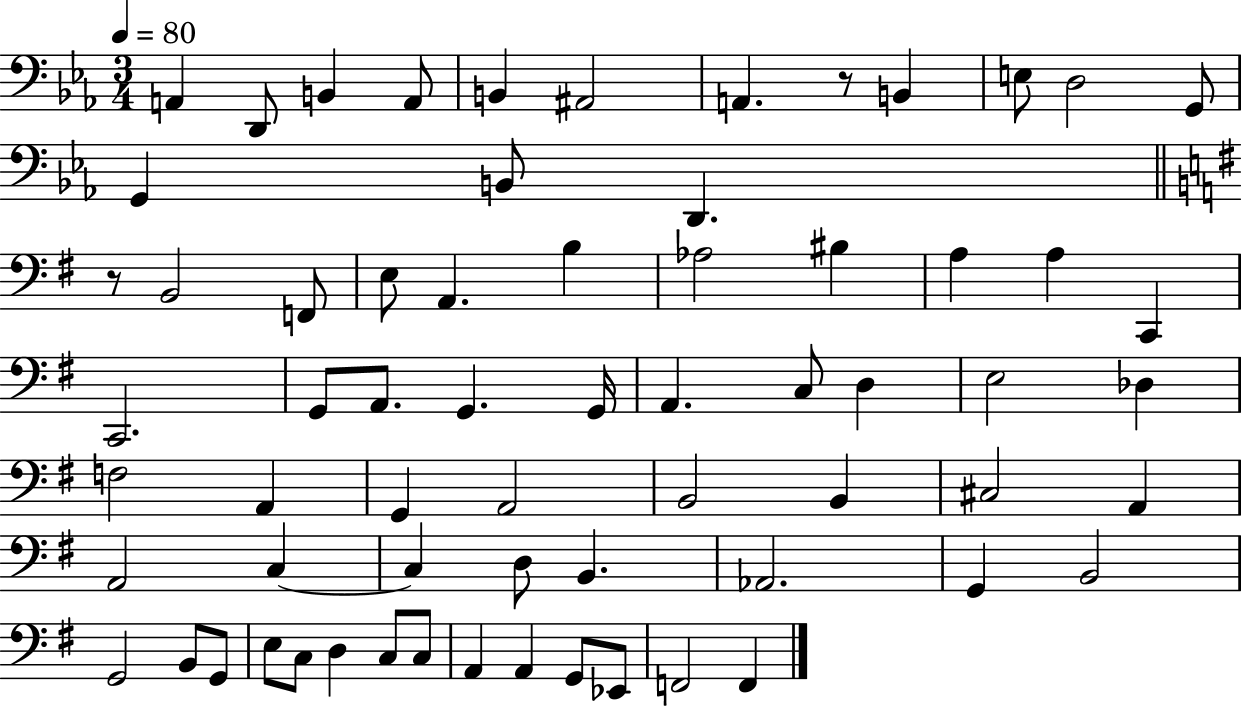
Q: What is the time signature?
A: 3/4